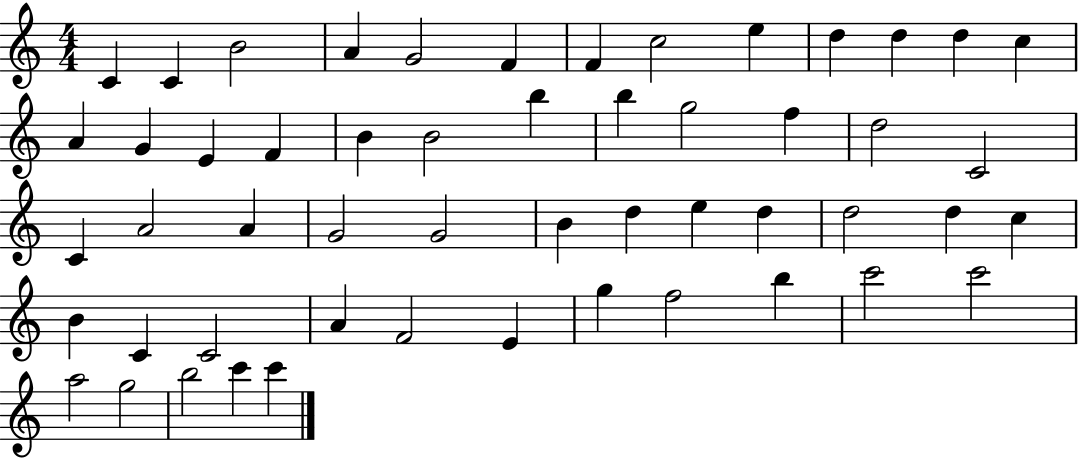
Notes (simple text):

C4/q C4/q B4/h A4/q G4/h F4/q F4/q C5/h E5/q D5/q D5/q D5/q C5/q A4/q G4/q E4/q F4/q B4/q B4/h B5/q B5/q G5/h F5/q D5/h C4/h C4/q A4/h A4/q G4/h G4/h B4/q D5/q E5/q D5/q D5/h D5/q C5/q B4/q C4/q C4/h A4/q F4/h E4/q G5/q F5/h B5/q C6/h C6/h A5/h G5/h B5/h C6/q C6/q